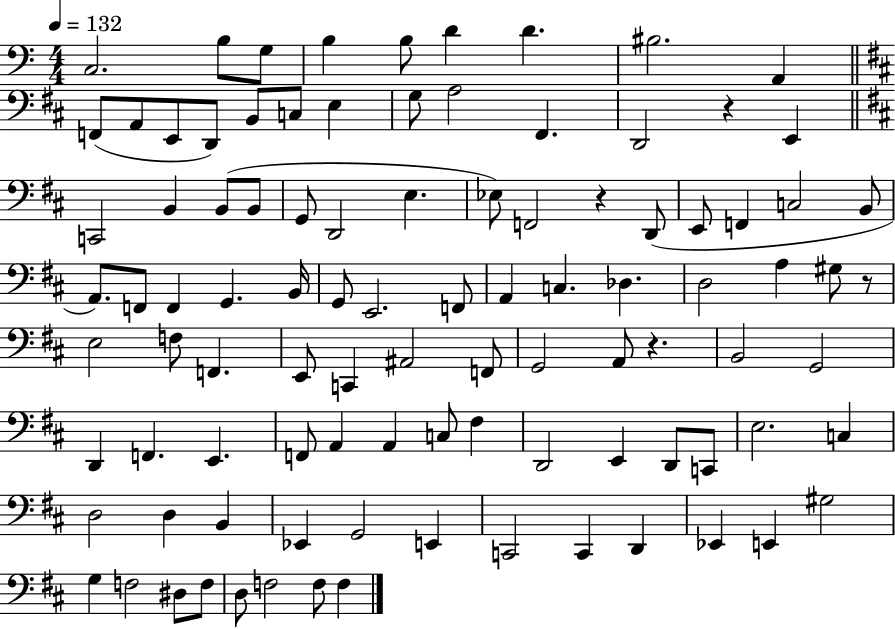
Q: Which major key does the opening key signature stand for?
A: C major